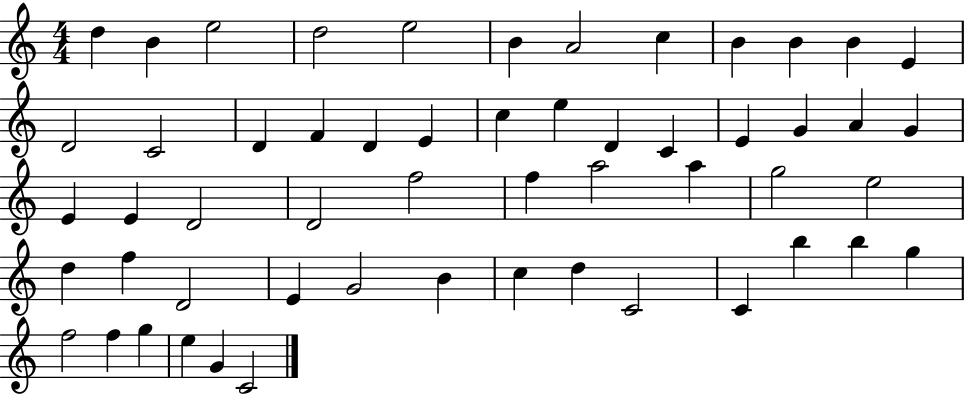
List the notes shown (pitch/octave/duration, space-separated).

D5/q B4/q E5/h D5/h E5/h B4/q A4/h C5/q B4/q B4/q B4/q E4/q D4/h C4/h D4/q F4/q D4/q E4/q C5/q E5/q D4/q C4/q E4/q G4/q A4/q G4/q E4/q E4/q D4/h D4/h F5/h F5/q A5/h A5/q G5/h E5/h D5/q F5/q D4/h E4/q G4/h B4/q C5/q D5/q C4/h C4/q B5/q B5/q G5/q F5/h F5/q G5/q E5/q G4/q C4/h